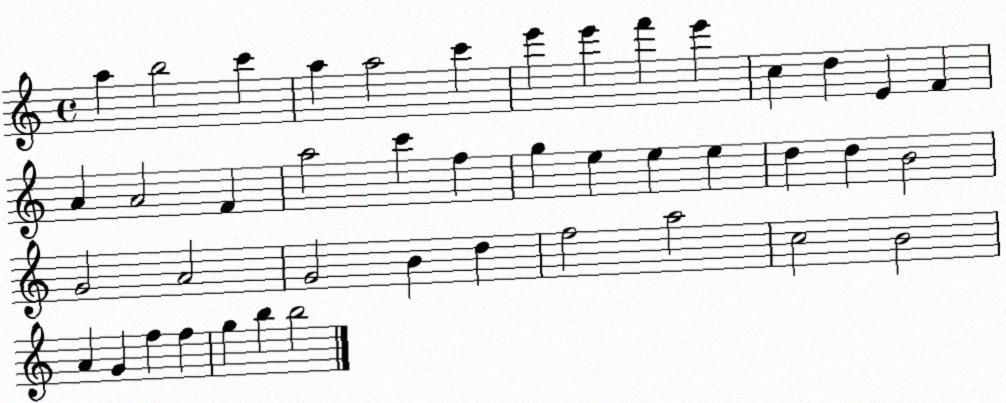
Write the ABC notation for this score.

X:1
T:
M:C
L:1/8
K:C
a2 b4 c'2 | a2 a4 c'2 | e'2 e'2 f'2 e'2 | c2 d2 E2 F2 |
A2 A4 F2 | a4 c'2 f2 | g2 e2 e2 e2 | d2 d2 B4 |
G4 A4 | G4 B2 d2 | f4 a4 | c4 B4 |
A2 G2 f2 f2 | g2 b2 b4 |]